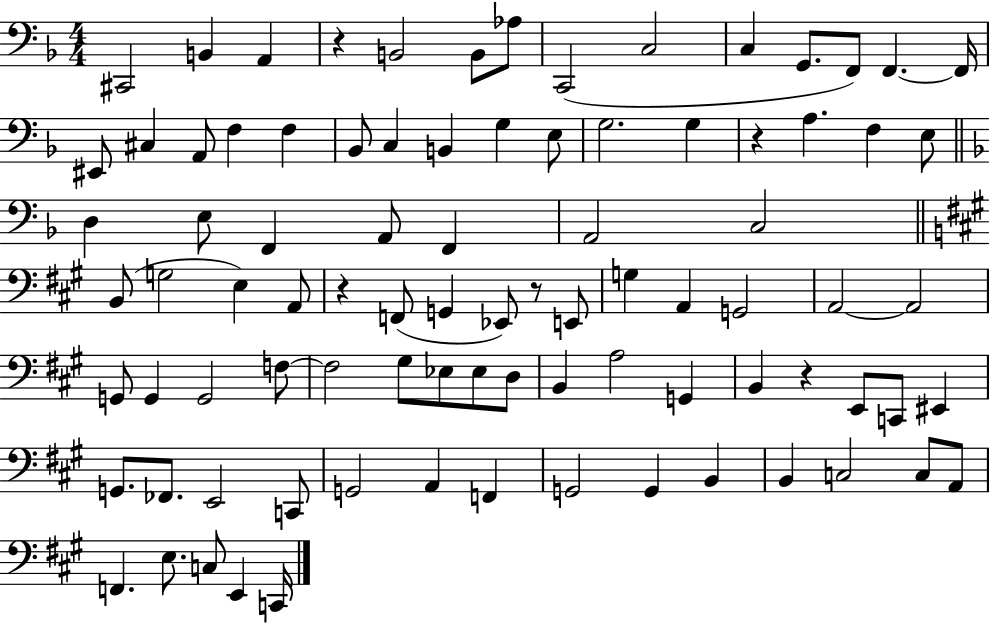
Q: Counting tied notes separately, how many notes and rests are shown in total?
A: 88